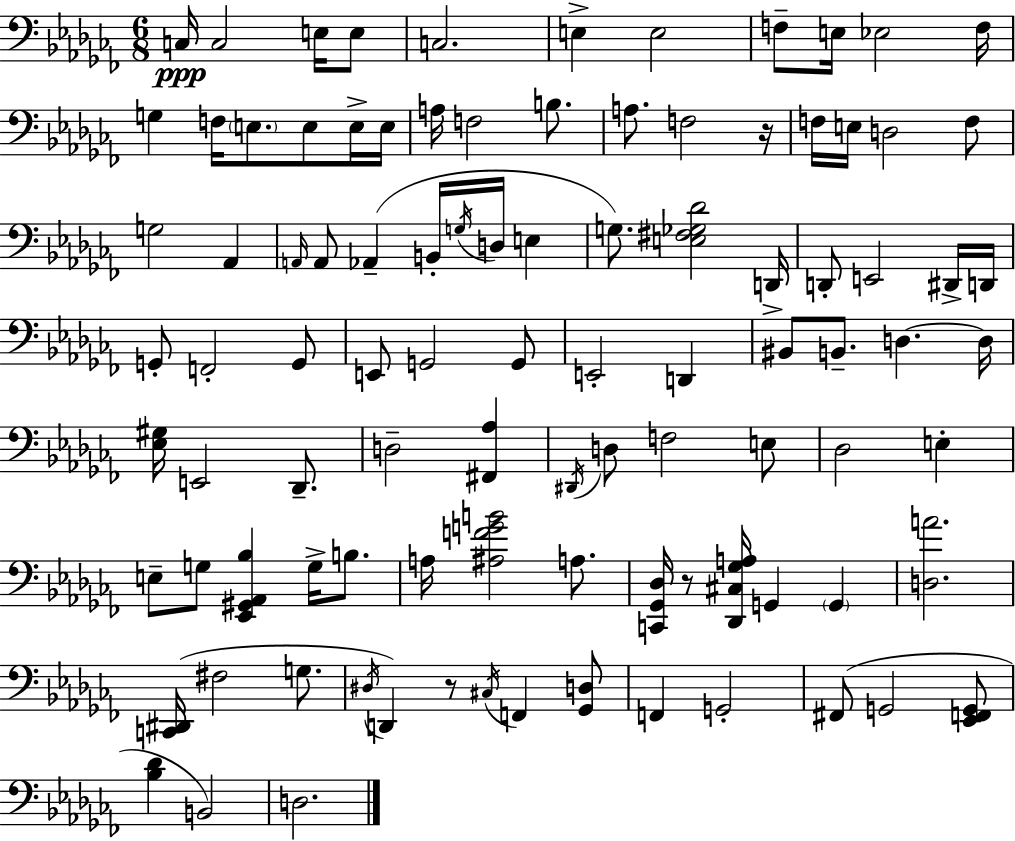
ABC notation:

X:1
T:
M:6/8
L:1/8
K:Abm clef=bass
!ppp!=C,/2 =C,4 =E,/2 =E, | =C,6 | !accent!=E,2 =E,4 | !tenuto!=F, =E,/2 _E,4 =F,/2 |
=G,2 =F,/2 =E,3/2 =E, !accent!=E,/2 =E,/2 | =A,/2 =F,4 =B,3/2 | =A,3/2 =F,4 z/2 | =F,/2 =E,/2 =D,4 =F, |
=G,4 A,,2 | {=A,,/2} =A,, (!tenuto!_A,,2 .=B,,/2 {/=G,/2} =D,/2 =E,2 | =G,3/2) [=E,^F,_G,D]4 !accent!=D,,/2 | .=D,, =E,,4 !accent!^D,,/2 =D,,/2 |
.=G,, .=F,,4 =G,, | =E,, =G,,4 =G,, | .=E,,4 =D,,2 | ^B,, !tenuto!=B,,3/2 =D,3- =D,/2 |
[E,^G,]/2 =E,,4 !tenuto!D,,3/2 | !tenuto!=D,4 [^F,,A,]2 | {/^D,,/2} =D, =F,4 =E, | D,4 .=E,2 |
!tenuto!=E, =G, [_E,,^G,,A,,B,]2 !accent!=G,/2 =B,3/2 | =A,/2 [^A,=F=G=B]4 =A,3/2 | [=C,,G,,D,]/2 z [D,,^C,G,=A,]/2 =G,,2 =G,,2 | [=D,=A]6 |
([=C,,^D,,]/2 ^F,4 =G,3/2 | {/^D,/2} =D,,2) z {/^C,/2} =F,,2 [G,,=D,] | =F,,2 .=G,,4 | (^F,, =G,,4 [E,,=F,,=G,,] |
[B,D]2 =B,,4) | =D,6 |]